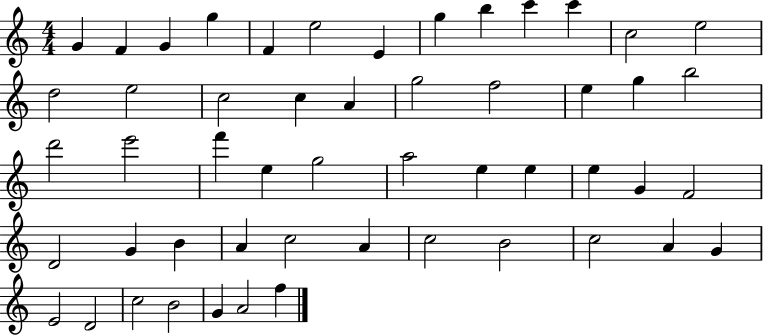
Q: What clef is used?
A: treble